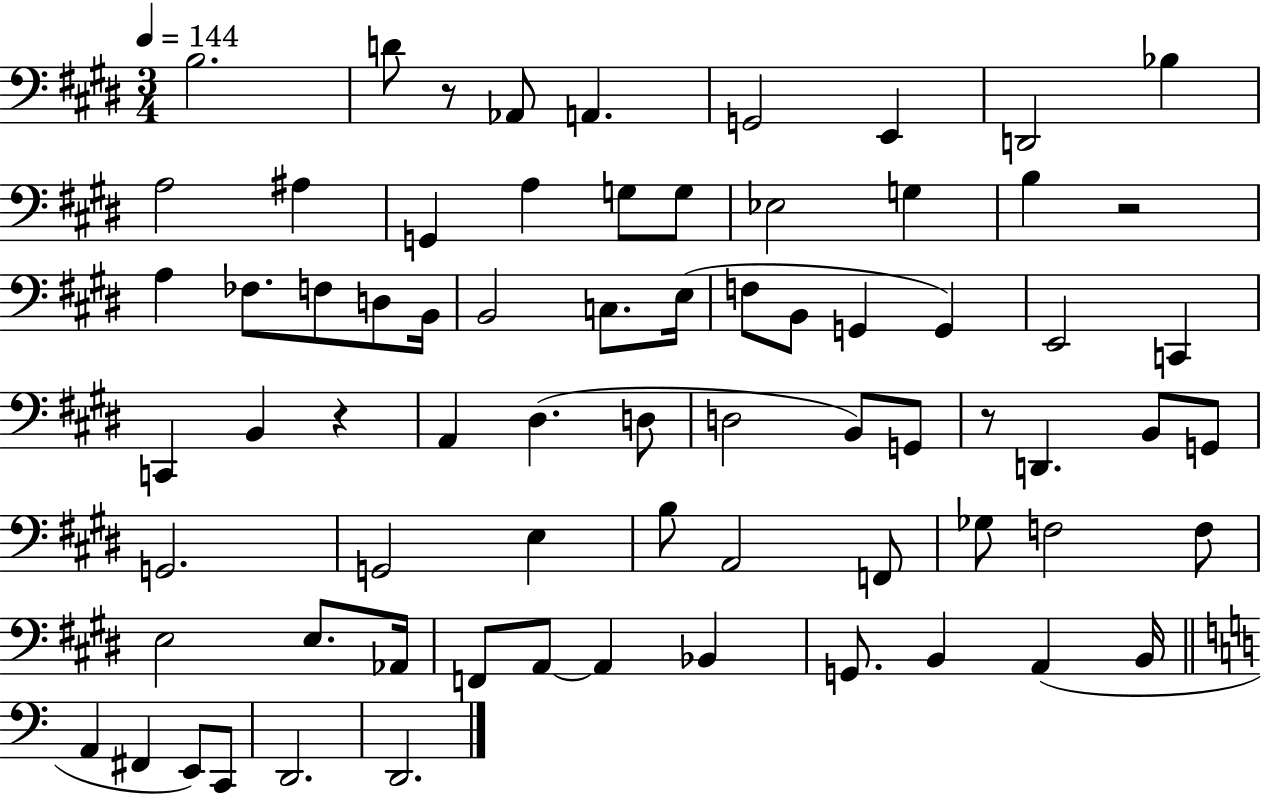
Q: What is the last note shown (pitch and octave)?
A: D2